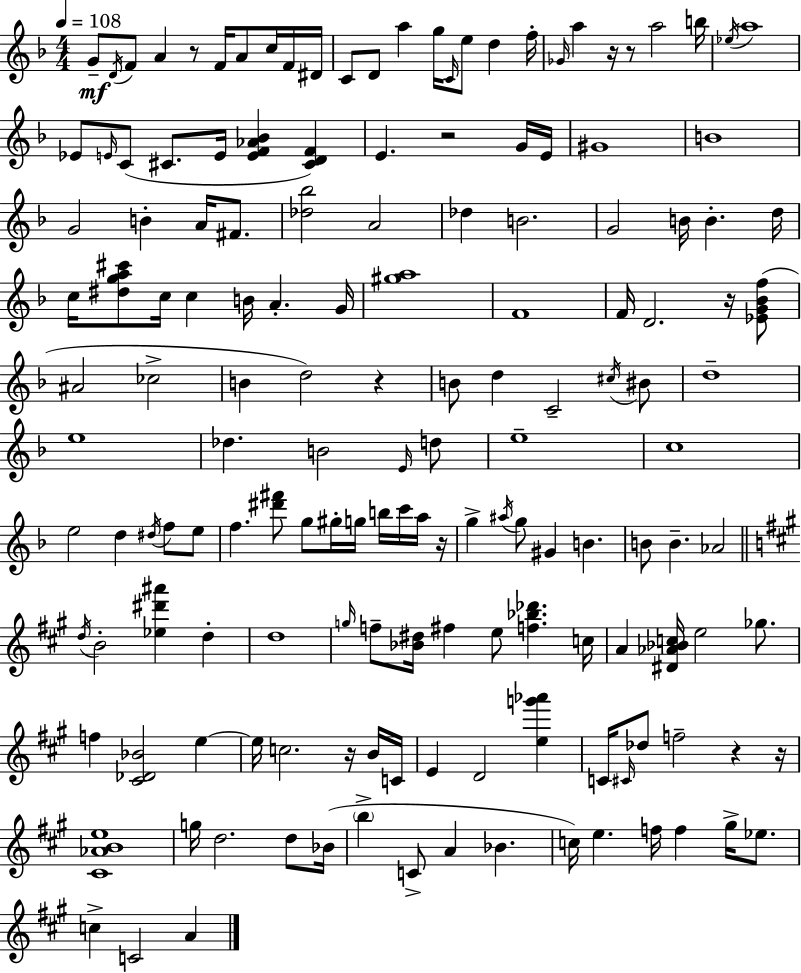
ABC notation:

X:1
T:
M:4/4
L:1/8
Q:1/4=108
K:F
!mf!!tenuto!G {/D/2} F A2 z F/2 A c/2 F/2 ^D/2 | C D a2 g/2 {C/2} e d2 .f/2 | {_G/2} a2 z/2 z a4 =b/2 | {/_e/2} a8 |
_E {=E/2} (C ^C3/2 =E/2 [=EF_AB]2 [^CDF]2) | E3 z4 G/2 E/2 | ^G8 | =B8 |
G4 .=B2 A/2 ^F3/2 | [_db]4 A4 | _d2 =B6 | G4 =B/2 .=B3 d/2 |
c/2 [^dga^c'] =c/2 =c2 =B/2 .A3 G/2 | [^ga]8 | F8 | F/2 D6 z/2 ([_EGBf] |
^A4 !accent!_c4 | =B2 d4) z2 | =B d2 !tenuto!C4 {/^c/2} ^B | !tenuto!d8 |
e8 | _d3 =B4 {E/2} =d | !tenuto!e8 | c8 |
e4 d2 {/^d/2} f e | f3 [^d'^f'] g .^g/2 =g/2 =b/2 c'/2 a/2 z/2 | !accent!g2 {/^a/2} g ^G2 =B3 | =B !tenuto!=B3 _A4 ||
K:A
{/d/2} .B4 [_e^d'^a']2 .=d2 | d8 | {=g/2} !tenuto!=f [_B^d]/2 ^f2 e [=f_b_d']3 =c/2 | A2 [^D_A_B=c]/2 e4 _g3/2 |
=f2 [C_D_B]4 e2- | e/2 =c6 z/2 B/2 =C/2 | E2 D4 [e=g'_a']2 | =C/2 {^C/2} _d !tenuto!=f4 z2 z/2 |
[C_ABe]8 | =g/2 d6 d (_B/2 | !accent!b2 !accent!=C A2 _B3 | =c/2) e3 =f/2 =f2 !accent!g/2 _e3/2 |
!accent!=c2 =C4 A2 |]